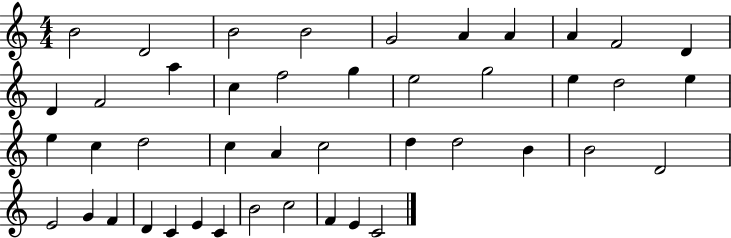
B4/h D4/h B4/h B4/h G4/h A4/q A4/q A4/q F4/h D4/q D4/q F4/h A5/q C5/q F5/h G5/q E5/h G5/h E5/q D5/h E5/q E5/q C5/q D5/h C5/q A4/q C5/h D5/q D5/h B4/q B4/h D4/h E4/h G4/q F4/q D4/q C4/q E4/q C4/q B4/h C5/h F4/q E4/q C4/h